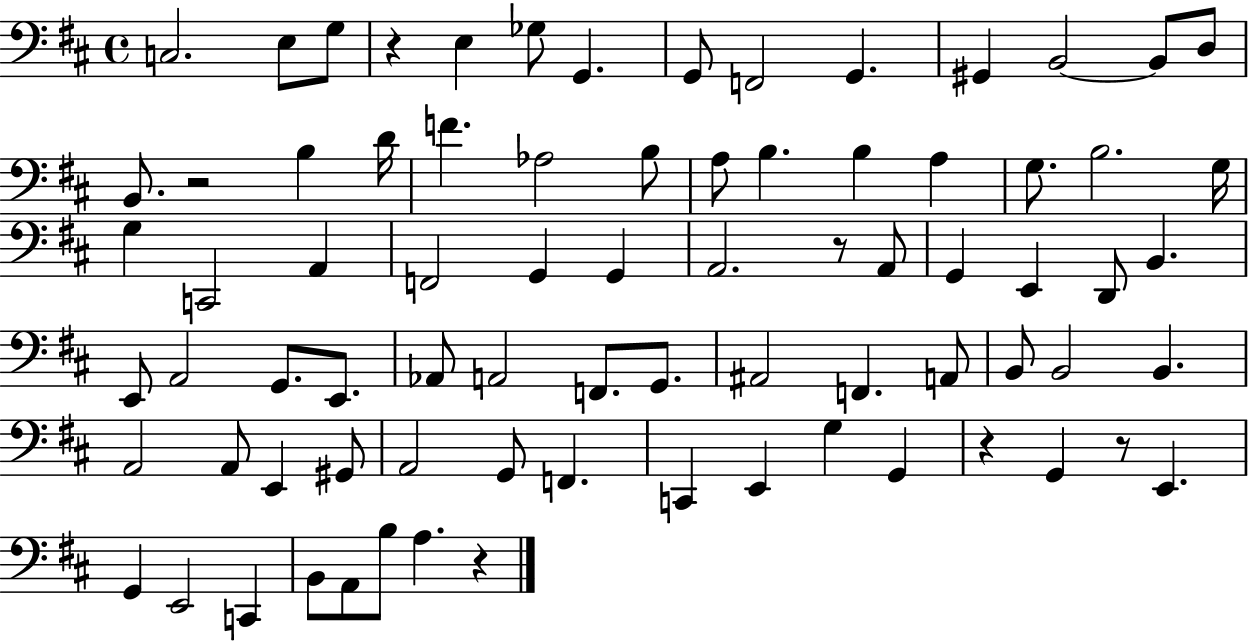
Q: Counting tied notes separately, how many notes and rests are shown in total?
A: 78